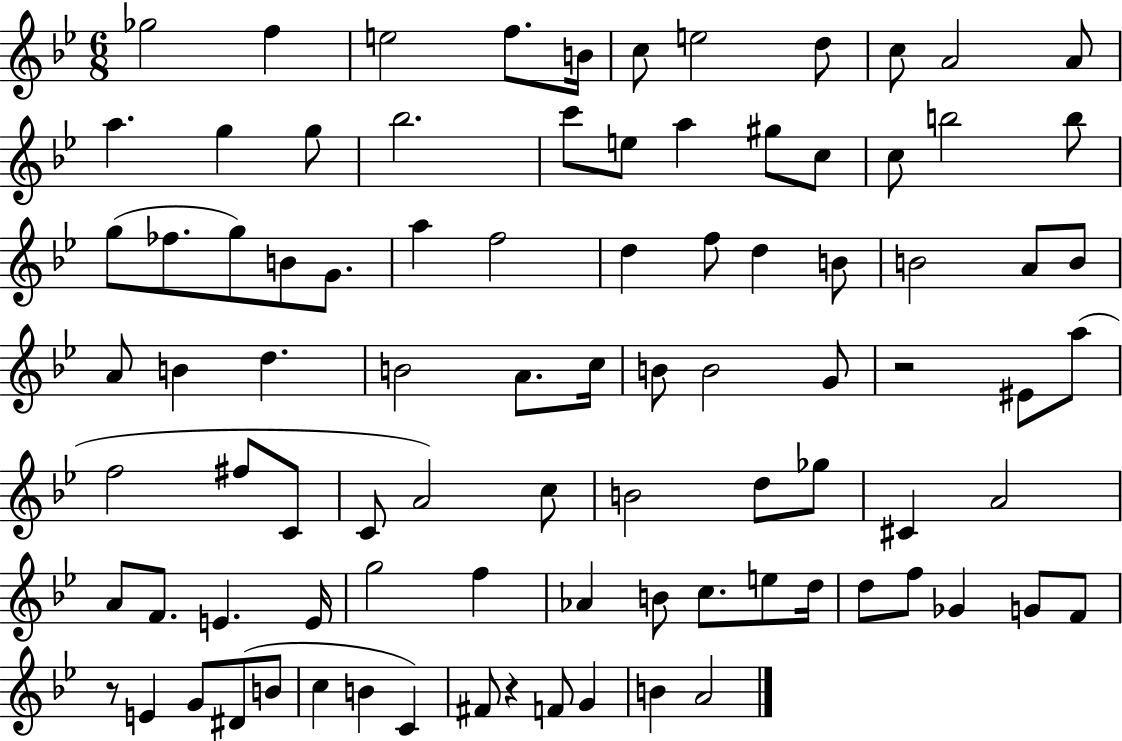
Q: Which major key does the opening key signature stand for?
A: Bb major